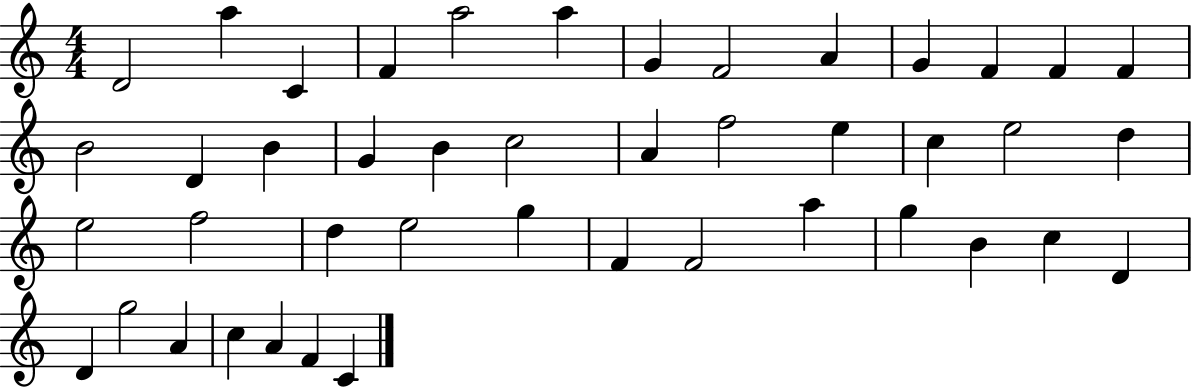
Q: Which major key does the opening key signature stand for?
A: C major